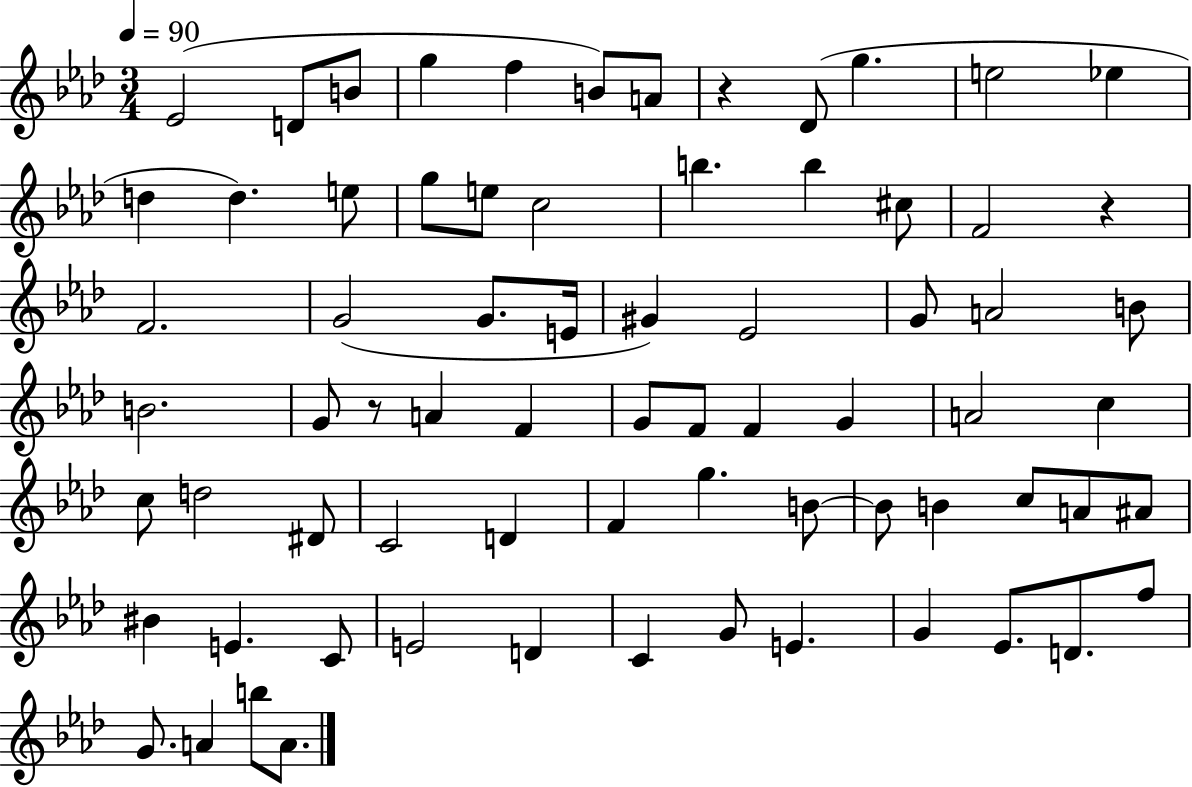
{
  \clef treble
  \numericTimeSignature
  \time 3/4
  \key aes \major
  \tempo 4 = 90
  ees'2( d'8 b'8 | g''4 f''4 b'8) a'8 | r4 des'8( g''4. | e''2 ees''4 | \break d''4 d''4.) e''8 | g''8 e''8 c''2 | b''4. b''4 cis''8 | f'2 r4 | \break f'2. | g'2( g'8. e'16 | gis'4) ees'2 | g'8 a'2 b'8 | \break b'2. | g'8 r8 a'4 f'4 | g'8 f'8 f'4 g'4 | a'2 c''4 | \break c''8 d''2 dis'8 | c'2 d'4 | f'4 g''4. b'8~ | b'8 b'4 c''8 a'8 ais'8 | \break bis'4 e'4. c'8 | e'2 d'4 | c'4 g'8 e'4. | g'4 ees'8. d'8. f''8 | \break g'8. a'4 b''8 a'8. | \bar "|."
}